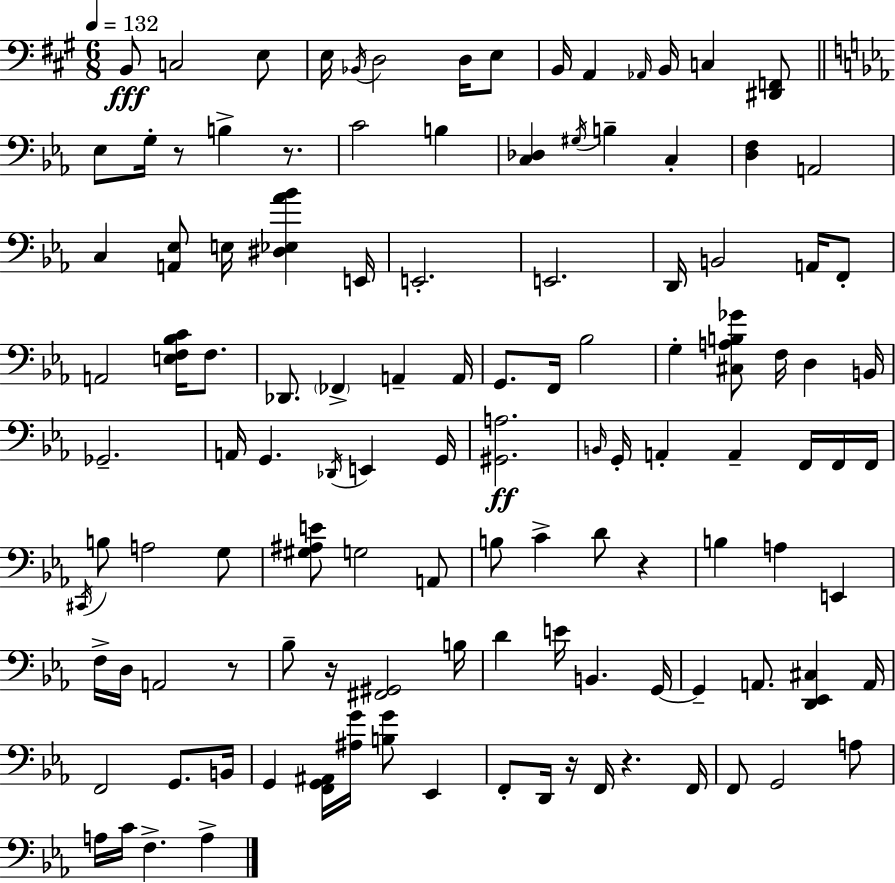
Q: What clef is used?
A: bass